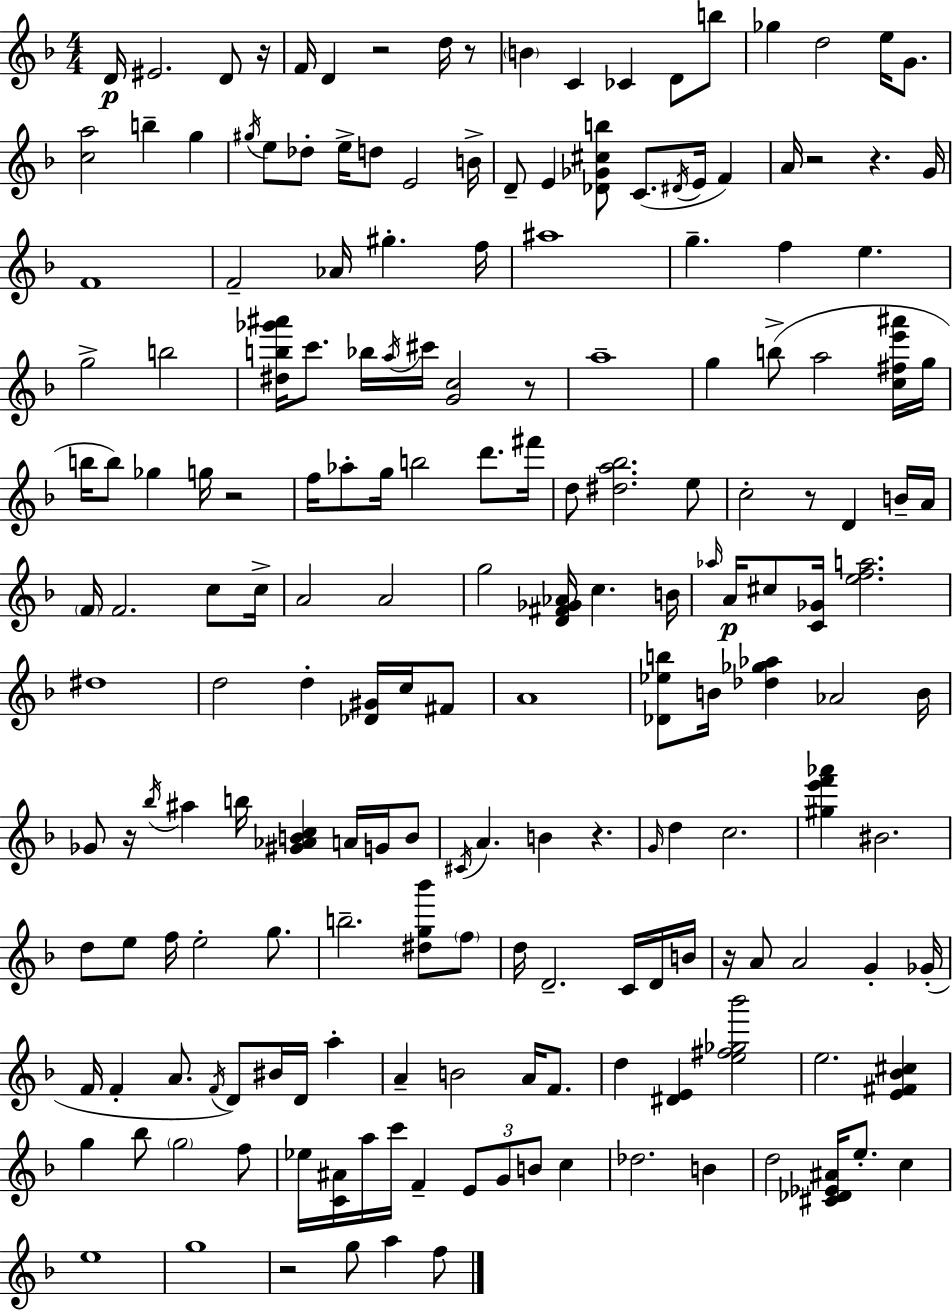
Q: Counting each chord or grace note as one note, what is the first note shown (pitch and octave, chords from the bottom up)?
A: D4